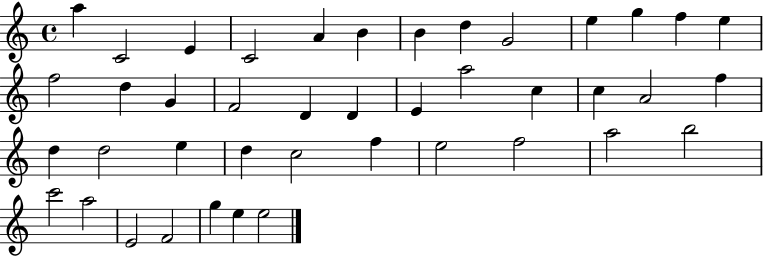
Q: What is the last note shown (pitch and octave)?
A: E5